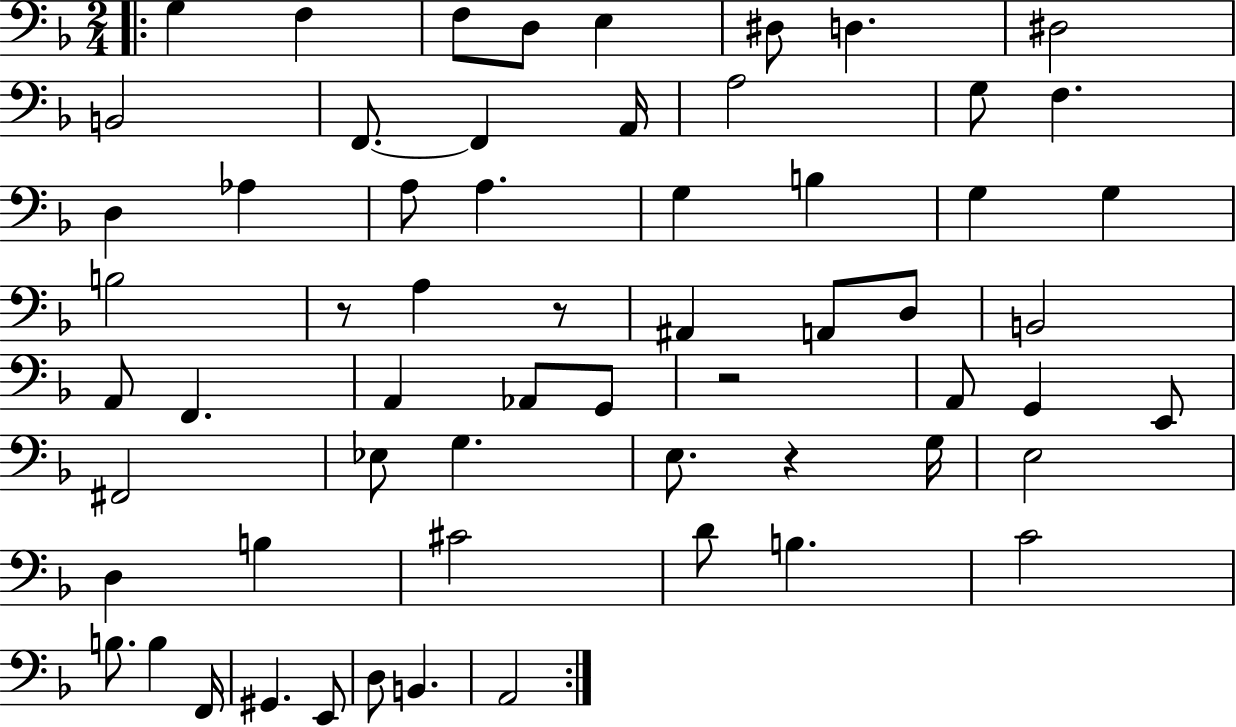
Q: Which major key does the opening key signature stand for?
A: F major